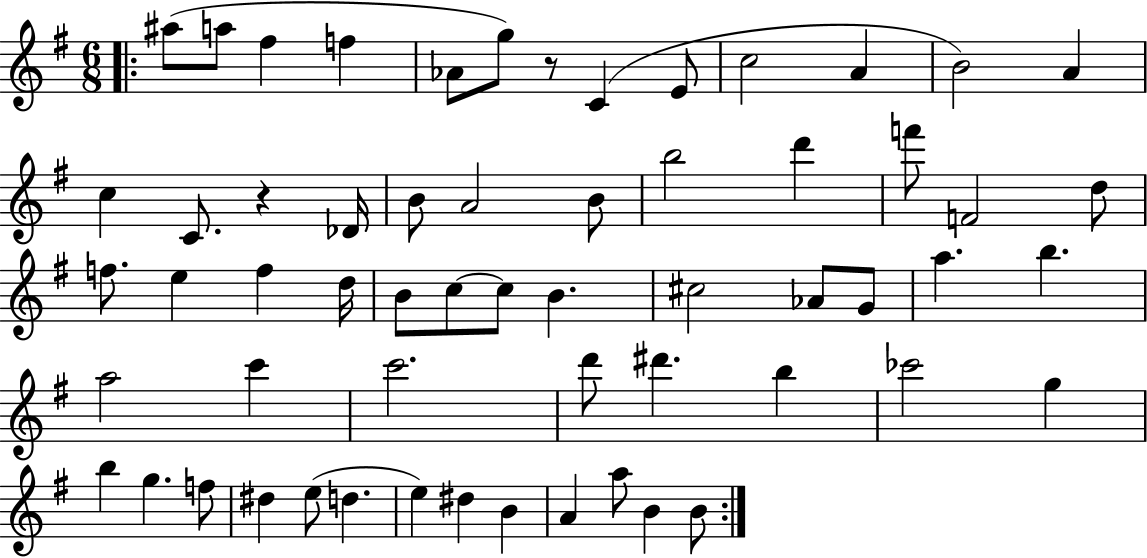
X:1
T:
M:6/8
L:1/8
K:G
|: (^a =a f2 =f2 | _A g) z (C2 E | c4 A2 | B4) A2 |
c2 C3/2 z2 _D/2 | B A4 B | b4 d'2 | =f' =F4 d |
=f3/2 e2 =f2 d/2 | B c- c B3 | ^c4 _A G | a3 b3 |
a4 c'2 | c'6 | d' ^d'3 b2 | _c'4 g2 |
b2 g3 =f | ^d2 (e =d3 | e2) ^d2 B2 | A2 a B2 B :|